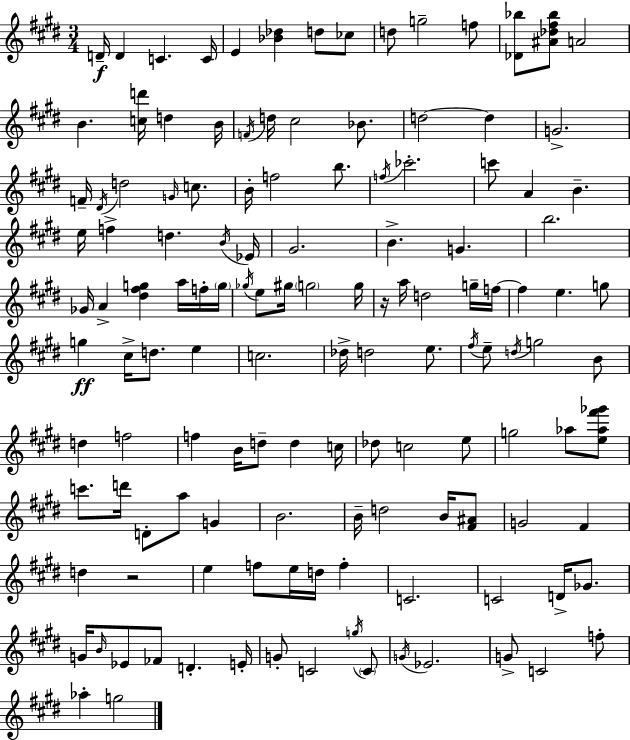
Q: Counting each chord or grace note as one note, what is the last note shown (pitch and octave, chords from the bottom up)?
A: G5